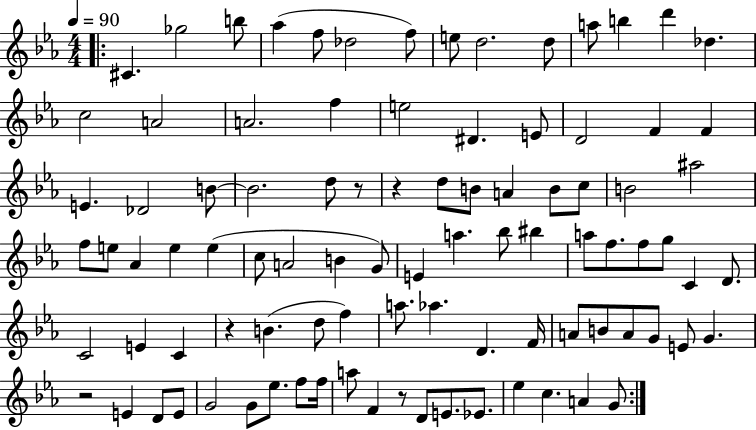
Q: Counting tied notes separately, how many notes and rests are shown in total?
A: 93